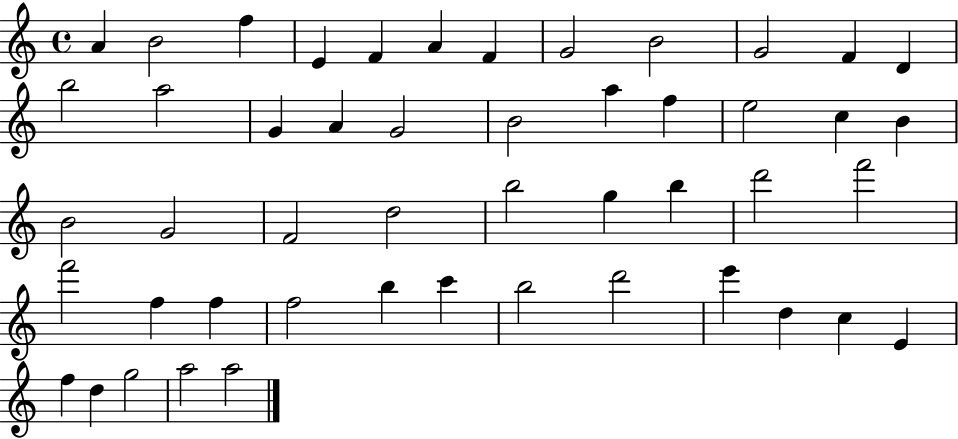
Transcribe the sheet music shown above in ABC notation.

X:1
T:
M:C
L:1/8
K:C
A2 B4 f2 | E2 F2 A2 F2 | G4 B4 | G4 F2 D2 |
b4 a4 | G2 A2 G4 | B4 a2 f2 | e4 c2 B2 |
B4 G4 | F4 d4 | b4 g2 b2 | d'4 f'4 |
f'4 f2 f2 | f4 b2 c'2 | b4 d'4 | e'2 d2 c2 E2 |
f2 d2 g4 | a4 a4 |]